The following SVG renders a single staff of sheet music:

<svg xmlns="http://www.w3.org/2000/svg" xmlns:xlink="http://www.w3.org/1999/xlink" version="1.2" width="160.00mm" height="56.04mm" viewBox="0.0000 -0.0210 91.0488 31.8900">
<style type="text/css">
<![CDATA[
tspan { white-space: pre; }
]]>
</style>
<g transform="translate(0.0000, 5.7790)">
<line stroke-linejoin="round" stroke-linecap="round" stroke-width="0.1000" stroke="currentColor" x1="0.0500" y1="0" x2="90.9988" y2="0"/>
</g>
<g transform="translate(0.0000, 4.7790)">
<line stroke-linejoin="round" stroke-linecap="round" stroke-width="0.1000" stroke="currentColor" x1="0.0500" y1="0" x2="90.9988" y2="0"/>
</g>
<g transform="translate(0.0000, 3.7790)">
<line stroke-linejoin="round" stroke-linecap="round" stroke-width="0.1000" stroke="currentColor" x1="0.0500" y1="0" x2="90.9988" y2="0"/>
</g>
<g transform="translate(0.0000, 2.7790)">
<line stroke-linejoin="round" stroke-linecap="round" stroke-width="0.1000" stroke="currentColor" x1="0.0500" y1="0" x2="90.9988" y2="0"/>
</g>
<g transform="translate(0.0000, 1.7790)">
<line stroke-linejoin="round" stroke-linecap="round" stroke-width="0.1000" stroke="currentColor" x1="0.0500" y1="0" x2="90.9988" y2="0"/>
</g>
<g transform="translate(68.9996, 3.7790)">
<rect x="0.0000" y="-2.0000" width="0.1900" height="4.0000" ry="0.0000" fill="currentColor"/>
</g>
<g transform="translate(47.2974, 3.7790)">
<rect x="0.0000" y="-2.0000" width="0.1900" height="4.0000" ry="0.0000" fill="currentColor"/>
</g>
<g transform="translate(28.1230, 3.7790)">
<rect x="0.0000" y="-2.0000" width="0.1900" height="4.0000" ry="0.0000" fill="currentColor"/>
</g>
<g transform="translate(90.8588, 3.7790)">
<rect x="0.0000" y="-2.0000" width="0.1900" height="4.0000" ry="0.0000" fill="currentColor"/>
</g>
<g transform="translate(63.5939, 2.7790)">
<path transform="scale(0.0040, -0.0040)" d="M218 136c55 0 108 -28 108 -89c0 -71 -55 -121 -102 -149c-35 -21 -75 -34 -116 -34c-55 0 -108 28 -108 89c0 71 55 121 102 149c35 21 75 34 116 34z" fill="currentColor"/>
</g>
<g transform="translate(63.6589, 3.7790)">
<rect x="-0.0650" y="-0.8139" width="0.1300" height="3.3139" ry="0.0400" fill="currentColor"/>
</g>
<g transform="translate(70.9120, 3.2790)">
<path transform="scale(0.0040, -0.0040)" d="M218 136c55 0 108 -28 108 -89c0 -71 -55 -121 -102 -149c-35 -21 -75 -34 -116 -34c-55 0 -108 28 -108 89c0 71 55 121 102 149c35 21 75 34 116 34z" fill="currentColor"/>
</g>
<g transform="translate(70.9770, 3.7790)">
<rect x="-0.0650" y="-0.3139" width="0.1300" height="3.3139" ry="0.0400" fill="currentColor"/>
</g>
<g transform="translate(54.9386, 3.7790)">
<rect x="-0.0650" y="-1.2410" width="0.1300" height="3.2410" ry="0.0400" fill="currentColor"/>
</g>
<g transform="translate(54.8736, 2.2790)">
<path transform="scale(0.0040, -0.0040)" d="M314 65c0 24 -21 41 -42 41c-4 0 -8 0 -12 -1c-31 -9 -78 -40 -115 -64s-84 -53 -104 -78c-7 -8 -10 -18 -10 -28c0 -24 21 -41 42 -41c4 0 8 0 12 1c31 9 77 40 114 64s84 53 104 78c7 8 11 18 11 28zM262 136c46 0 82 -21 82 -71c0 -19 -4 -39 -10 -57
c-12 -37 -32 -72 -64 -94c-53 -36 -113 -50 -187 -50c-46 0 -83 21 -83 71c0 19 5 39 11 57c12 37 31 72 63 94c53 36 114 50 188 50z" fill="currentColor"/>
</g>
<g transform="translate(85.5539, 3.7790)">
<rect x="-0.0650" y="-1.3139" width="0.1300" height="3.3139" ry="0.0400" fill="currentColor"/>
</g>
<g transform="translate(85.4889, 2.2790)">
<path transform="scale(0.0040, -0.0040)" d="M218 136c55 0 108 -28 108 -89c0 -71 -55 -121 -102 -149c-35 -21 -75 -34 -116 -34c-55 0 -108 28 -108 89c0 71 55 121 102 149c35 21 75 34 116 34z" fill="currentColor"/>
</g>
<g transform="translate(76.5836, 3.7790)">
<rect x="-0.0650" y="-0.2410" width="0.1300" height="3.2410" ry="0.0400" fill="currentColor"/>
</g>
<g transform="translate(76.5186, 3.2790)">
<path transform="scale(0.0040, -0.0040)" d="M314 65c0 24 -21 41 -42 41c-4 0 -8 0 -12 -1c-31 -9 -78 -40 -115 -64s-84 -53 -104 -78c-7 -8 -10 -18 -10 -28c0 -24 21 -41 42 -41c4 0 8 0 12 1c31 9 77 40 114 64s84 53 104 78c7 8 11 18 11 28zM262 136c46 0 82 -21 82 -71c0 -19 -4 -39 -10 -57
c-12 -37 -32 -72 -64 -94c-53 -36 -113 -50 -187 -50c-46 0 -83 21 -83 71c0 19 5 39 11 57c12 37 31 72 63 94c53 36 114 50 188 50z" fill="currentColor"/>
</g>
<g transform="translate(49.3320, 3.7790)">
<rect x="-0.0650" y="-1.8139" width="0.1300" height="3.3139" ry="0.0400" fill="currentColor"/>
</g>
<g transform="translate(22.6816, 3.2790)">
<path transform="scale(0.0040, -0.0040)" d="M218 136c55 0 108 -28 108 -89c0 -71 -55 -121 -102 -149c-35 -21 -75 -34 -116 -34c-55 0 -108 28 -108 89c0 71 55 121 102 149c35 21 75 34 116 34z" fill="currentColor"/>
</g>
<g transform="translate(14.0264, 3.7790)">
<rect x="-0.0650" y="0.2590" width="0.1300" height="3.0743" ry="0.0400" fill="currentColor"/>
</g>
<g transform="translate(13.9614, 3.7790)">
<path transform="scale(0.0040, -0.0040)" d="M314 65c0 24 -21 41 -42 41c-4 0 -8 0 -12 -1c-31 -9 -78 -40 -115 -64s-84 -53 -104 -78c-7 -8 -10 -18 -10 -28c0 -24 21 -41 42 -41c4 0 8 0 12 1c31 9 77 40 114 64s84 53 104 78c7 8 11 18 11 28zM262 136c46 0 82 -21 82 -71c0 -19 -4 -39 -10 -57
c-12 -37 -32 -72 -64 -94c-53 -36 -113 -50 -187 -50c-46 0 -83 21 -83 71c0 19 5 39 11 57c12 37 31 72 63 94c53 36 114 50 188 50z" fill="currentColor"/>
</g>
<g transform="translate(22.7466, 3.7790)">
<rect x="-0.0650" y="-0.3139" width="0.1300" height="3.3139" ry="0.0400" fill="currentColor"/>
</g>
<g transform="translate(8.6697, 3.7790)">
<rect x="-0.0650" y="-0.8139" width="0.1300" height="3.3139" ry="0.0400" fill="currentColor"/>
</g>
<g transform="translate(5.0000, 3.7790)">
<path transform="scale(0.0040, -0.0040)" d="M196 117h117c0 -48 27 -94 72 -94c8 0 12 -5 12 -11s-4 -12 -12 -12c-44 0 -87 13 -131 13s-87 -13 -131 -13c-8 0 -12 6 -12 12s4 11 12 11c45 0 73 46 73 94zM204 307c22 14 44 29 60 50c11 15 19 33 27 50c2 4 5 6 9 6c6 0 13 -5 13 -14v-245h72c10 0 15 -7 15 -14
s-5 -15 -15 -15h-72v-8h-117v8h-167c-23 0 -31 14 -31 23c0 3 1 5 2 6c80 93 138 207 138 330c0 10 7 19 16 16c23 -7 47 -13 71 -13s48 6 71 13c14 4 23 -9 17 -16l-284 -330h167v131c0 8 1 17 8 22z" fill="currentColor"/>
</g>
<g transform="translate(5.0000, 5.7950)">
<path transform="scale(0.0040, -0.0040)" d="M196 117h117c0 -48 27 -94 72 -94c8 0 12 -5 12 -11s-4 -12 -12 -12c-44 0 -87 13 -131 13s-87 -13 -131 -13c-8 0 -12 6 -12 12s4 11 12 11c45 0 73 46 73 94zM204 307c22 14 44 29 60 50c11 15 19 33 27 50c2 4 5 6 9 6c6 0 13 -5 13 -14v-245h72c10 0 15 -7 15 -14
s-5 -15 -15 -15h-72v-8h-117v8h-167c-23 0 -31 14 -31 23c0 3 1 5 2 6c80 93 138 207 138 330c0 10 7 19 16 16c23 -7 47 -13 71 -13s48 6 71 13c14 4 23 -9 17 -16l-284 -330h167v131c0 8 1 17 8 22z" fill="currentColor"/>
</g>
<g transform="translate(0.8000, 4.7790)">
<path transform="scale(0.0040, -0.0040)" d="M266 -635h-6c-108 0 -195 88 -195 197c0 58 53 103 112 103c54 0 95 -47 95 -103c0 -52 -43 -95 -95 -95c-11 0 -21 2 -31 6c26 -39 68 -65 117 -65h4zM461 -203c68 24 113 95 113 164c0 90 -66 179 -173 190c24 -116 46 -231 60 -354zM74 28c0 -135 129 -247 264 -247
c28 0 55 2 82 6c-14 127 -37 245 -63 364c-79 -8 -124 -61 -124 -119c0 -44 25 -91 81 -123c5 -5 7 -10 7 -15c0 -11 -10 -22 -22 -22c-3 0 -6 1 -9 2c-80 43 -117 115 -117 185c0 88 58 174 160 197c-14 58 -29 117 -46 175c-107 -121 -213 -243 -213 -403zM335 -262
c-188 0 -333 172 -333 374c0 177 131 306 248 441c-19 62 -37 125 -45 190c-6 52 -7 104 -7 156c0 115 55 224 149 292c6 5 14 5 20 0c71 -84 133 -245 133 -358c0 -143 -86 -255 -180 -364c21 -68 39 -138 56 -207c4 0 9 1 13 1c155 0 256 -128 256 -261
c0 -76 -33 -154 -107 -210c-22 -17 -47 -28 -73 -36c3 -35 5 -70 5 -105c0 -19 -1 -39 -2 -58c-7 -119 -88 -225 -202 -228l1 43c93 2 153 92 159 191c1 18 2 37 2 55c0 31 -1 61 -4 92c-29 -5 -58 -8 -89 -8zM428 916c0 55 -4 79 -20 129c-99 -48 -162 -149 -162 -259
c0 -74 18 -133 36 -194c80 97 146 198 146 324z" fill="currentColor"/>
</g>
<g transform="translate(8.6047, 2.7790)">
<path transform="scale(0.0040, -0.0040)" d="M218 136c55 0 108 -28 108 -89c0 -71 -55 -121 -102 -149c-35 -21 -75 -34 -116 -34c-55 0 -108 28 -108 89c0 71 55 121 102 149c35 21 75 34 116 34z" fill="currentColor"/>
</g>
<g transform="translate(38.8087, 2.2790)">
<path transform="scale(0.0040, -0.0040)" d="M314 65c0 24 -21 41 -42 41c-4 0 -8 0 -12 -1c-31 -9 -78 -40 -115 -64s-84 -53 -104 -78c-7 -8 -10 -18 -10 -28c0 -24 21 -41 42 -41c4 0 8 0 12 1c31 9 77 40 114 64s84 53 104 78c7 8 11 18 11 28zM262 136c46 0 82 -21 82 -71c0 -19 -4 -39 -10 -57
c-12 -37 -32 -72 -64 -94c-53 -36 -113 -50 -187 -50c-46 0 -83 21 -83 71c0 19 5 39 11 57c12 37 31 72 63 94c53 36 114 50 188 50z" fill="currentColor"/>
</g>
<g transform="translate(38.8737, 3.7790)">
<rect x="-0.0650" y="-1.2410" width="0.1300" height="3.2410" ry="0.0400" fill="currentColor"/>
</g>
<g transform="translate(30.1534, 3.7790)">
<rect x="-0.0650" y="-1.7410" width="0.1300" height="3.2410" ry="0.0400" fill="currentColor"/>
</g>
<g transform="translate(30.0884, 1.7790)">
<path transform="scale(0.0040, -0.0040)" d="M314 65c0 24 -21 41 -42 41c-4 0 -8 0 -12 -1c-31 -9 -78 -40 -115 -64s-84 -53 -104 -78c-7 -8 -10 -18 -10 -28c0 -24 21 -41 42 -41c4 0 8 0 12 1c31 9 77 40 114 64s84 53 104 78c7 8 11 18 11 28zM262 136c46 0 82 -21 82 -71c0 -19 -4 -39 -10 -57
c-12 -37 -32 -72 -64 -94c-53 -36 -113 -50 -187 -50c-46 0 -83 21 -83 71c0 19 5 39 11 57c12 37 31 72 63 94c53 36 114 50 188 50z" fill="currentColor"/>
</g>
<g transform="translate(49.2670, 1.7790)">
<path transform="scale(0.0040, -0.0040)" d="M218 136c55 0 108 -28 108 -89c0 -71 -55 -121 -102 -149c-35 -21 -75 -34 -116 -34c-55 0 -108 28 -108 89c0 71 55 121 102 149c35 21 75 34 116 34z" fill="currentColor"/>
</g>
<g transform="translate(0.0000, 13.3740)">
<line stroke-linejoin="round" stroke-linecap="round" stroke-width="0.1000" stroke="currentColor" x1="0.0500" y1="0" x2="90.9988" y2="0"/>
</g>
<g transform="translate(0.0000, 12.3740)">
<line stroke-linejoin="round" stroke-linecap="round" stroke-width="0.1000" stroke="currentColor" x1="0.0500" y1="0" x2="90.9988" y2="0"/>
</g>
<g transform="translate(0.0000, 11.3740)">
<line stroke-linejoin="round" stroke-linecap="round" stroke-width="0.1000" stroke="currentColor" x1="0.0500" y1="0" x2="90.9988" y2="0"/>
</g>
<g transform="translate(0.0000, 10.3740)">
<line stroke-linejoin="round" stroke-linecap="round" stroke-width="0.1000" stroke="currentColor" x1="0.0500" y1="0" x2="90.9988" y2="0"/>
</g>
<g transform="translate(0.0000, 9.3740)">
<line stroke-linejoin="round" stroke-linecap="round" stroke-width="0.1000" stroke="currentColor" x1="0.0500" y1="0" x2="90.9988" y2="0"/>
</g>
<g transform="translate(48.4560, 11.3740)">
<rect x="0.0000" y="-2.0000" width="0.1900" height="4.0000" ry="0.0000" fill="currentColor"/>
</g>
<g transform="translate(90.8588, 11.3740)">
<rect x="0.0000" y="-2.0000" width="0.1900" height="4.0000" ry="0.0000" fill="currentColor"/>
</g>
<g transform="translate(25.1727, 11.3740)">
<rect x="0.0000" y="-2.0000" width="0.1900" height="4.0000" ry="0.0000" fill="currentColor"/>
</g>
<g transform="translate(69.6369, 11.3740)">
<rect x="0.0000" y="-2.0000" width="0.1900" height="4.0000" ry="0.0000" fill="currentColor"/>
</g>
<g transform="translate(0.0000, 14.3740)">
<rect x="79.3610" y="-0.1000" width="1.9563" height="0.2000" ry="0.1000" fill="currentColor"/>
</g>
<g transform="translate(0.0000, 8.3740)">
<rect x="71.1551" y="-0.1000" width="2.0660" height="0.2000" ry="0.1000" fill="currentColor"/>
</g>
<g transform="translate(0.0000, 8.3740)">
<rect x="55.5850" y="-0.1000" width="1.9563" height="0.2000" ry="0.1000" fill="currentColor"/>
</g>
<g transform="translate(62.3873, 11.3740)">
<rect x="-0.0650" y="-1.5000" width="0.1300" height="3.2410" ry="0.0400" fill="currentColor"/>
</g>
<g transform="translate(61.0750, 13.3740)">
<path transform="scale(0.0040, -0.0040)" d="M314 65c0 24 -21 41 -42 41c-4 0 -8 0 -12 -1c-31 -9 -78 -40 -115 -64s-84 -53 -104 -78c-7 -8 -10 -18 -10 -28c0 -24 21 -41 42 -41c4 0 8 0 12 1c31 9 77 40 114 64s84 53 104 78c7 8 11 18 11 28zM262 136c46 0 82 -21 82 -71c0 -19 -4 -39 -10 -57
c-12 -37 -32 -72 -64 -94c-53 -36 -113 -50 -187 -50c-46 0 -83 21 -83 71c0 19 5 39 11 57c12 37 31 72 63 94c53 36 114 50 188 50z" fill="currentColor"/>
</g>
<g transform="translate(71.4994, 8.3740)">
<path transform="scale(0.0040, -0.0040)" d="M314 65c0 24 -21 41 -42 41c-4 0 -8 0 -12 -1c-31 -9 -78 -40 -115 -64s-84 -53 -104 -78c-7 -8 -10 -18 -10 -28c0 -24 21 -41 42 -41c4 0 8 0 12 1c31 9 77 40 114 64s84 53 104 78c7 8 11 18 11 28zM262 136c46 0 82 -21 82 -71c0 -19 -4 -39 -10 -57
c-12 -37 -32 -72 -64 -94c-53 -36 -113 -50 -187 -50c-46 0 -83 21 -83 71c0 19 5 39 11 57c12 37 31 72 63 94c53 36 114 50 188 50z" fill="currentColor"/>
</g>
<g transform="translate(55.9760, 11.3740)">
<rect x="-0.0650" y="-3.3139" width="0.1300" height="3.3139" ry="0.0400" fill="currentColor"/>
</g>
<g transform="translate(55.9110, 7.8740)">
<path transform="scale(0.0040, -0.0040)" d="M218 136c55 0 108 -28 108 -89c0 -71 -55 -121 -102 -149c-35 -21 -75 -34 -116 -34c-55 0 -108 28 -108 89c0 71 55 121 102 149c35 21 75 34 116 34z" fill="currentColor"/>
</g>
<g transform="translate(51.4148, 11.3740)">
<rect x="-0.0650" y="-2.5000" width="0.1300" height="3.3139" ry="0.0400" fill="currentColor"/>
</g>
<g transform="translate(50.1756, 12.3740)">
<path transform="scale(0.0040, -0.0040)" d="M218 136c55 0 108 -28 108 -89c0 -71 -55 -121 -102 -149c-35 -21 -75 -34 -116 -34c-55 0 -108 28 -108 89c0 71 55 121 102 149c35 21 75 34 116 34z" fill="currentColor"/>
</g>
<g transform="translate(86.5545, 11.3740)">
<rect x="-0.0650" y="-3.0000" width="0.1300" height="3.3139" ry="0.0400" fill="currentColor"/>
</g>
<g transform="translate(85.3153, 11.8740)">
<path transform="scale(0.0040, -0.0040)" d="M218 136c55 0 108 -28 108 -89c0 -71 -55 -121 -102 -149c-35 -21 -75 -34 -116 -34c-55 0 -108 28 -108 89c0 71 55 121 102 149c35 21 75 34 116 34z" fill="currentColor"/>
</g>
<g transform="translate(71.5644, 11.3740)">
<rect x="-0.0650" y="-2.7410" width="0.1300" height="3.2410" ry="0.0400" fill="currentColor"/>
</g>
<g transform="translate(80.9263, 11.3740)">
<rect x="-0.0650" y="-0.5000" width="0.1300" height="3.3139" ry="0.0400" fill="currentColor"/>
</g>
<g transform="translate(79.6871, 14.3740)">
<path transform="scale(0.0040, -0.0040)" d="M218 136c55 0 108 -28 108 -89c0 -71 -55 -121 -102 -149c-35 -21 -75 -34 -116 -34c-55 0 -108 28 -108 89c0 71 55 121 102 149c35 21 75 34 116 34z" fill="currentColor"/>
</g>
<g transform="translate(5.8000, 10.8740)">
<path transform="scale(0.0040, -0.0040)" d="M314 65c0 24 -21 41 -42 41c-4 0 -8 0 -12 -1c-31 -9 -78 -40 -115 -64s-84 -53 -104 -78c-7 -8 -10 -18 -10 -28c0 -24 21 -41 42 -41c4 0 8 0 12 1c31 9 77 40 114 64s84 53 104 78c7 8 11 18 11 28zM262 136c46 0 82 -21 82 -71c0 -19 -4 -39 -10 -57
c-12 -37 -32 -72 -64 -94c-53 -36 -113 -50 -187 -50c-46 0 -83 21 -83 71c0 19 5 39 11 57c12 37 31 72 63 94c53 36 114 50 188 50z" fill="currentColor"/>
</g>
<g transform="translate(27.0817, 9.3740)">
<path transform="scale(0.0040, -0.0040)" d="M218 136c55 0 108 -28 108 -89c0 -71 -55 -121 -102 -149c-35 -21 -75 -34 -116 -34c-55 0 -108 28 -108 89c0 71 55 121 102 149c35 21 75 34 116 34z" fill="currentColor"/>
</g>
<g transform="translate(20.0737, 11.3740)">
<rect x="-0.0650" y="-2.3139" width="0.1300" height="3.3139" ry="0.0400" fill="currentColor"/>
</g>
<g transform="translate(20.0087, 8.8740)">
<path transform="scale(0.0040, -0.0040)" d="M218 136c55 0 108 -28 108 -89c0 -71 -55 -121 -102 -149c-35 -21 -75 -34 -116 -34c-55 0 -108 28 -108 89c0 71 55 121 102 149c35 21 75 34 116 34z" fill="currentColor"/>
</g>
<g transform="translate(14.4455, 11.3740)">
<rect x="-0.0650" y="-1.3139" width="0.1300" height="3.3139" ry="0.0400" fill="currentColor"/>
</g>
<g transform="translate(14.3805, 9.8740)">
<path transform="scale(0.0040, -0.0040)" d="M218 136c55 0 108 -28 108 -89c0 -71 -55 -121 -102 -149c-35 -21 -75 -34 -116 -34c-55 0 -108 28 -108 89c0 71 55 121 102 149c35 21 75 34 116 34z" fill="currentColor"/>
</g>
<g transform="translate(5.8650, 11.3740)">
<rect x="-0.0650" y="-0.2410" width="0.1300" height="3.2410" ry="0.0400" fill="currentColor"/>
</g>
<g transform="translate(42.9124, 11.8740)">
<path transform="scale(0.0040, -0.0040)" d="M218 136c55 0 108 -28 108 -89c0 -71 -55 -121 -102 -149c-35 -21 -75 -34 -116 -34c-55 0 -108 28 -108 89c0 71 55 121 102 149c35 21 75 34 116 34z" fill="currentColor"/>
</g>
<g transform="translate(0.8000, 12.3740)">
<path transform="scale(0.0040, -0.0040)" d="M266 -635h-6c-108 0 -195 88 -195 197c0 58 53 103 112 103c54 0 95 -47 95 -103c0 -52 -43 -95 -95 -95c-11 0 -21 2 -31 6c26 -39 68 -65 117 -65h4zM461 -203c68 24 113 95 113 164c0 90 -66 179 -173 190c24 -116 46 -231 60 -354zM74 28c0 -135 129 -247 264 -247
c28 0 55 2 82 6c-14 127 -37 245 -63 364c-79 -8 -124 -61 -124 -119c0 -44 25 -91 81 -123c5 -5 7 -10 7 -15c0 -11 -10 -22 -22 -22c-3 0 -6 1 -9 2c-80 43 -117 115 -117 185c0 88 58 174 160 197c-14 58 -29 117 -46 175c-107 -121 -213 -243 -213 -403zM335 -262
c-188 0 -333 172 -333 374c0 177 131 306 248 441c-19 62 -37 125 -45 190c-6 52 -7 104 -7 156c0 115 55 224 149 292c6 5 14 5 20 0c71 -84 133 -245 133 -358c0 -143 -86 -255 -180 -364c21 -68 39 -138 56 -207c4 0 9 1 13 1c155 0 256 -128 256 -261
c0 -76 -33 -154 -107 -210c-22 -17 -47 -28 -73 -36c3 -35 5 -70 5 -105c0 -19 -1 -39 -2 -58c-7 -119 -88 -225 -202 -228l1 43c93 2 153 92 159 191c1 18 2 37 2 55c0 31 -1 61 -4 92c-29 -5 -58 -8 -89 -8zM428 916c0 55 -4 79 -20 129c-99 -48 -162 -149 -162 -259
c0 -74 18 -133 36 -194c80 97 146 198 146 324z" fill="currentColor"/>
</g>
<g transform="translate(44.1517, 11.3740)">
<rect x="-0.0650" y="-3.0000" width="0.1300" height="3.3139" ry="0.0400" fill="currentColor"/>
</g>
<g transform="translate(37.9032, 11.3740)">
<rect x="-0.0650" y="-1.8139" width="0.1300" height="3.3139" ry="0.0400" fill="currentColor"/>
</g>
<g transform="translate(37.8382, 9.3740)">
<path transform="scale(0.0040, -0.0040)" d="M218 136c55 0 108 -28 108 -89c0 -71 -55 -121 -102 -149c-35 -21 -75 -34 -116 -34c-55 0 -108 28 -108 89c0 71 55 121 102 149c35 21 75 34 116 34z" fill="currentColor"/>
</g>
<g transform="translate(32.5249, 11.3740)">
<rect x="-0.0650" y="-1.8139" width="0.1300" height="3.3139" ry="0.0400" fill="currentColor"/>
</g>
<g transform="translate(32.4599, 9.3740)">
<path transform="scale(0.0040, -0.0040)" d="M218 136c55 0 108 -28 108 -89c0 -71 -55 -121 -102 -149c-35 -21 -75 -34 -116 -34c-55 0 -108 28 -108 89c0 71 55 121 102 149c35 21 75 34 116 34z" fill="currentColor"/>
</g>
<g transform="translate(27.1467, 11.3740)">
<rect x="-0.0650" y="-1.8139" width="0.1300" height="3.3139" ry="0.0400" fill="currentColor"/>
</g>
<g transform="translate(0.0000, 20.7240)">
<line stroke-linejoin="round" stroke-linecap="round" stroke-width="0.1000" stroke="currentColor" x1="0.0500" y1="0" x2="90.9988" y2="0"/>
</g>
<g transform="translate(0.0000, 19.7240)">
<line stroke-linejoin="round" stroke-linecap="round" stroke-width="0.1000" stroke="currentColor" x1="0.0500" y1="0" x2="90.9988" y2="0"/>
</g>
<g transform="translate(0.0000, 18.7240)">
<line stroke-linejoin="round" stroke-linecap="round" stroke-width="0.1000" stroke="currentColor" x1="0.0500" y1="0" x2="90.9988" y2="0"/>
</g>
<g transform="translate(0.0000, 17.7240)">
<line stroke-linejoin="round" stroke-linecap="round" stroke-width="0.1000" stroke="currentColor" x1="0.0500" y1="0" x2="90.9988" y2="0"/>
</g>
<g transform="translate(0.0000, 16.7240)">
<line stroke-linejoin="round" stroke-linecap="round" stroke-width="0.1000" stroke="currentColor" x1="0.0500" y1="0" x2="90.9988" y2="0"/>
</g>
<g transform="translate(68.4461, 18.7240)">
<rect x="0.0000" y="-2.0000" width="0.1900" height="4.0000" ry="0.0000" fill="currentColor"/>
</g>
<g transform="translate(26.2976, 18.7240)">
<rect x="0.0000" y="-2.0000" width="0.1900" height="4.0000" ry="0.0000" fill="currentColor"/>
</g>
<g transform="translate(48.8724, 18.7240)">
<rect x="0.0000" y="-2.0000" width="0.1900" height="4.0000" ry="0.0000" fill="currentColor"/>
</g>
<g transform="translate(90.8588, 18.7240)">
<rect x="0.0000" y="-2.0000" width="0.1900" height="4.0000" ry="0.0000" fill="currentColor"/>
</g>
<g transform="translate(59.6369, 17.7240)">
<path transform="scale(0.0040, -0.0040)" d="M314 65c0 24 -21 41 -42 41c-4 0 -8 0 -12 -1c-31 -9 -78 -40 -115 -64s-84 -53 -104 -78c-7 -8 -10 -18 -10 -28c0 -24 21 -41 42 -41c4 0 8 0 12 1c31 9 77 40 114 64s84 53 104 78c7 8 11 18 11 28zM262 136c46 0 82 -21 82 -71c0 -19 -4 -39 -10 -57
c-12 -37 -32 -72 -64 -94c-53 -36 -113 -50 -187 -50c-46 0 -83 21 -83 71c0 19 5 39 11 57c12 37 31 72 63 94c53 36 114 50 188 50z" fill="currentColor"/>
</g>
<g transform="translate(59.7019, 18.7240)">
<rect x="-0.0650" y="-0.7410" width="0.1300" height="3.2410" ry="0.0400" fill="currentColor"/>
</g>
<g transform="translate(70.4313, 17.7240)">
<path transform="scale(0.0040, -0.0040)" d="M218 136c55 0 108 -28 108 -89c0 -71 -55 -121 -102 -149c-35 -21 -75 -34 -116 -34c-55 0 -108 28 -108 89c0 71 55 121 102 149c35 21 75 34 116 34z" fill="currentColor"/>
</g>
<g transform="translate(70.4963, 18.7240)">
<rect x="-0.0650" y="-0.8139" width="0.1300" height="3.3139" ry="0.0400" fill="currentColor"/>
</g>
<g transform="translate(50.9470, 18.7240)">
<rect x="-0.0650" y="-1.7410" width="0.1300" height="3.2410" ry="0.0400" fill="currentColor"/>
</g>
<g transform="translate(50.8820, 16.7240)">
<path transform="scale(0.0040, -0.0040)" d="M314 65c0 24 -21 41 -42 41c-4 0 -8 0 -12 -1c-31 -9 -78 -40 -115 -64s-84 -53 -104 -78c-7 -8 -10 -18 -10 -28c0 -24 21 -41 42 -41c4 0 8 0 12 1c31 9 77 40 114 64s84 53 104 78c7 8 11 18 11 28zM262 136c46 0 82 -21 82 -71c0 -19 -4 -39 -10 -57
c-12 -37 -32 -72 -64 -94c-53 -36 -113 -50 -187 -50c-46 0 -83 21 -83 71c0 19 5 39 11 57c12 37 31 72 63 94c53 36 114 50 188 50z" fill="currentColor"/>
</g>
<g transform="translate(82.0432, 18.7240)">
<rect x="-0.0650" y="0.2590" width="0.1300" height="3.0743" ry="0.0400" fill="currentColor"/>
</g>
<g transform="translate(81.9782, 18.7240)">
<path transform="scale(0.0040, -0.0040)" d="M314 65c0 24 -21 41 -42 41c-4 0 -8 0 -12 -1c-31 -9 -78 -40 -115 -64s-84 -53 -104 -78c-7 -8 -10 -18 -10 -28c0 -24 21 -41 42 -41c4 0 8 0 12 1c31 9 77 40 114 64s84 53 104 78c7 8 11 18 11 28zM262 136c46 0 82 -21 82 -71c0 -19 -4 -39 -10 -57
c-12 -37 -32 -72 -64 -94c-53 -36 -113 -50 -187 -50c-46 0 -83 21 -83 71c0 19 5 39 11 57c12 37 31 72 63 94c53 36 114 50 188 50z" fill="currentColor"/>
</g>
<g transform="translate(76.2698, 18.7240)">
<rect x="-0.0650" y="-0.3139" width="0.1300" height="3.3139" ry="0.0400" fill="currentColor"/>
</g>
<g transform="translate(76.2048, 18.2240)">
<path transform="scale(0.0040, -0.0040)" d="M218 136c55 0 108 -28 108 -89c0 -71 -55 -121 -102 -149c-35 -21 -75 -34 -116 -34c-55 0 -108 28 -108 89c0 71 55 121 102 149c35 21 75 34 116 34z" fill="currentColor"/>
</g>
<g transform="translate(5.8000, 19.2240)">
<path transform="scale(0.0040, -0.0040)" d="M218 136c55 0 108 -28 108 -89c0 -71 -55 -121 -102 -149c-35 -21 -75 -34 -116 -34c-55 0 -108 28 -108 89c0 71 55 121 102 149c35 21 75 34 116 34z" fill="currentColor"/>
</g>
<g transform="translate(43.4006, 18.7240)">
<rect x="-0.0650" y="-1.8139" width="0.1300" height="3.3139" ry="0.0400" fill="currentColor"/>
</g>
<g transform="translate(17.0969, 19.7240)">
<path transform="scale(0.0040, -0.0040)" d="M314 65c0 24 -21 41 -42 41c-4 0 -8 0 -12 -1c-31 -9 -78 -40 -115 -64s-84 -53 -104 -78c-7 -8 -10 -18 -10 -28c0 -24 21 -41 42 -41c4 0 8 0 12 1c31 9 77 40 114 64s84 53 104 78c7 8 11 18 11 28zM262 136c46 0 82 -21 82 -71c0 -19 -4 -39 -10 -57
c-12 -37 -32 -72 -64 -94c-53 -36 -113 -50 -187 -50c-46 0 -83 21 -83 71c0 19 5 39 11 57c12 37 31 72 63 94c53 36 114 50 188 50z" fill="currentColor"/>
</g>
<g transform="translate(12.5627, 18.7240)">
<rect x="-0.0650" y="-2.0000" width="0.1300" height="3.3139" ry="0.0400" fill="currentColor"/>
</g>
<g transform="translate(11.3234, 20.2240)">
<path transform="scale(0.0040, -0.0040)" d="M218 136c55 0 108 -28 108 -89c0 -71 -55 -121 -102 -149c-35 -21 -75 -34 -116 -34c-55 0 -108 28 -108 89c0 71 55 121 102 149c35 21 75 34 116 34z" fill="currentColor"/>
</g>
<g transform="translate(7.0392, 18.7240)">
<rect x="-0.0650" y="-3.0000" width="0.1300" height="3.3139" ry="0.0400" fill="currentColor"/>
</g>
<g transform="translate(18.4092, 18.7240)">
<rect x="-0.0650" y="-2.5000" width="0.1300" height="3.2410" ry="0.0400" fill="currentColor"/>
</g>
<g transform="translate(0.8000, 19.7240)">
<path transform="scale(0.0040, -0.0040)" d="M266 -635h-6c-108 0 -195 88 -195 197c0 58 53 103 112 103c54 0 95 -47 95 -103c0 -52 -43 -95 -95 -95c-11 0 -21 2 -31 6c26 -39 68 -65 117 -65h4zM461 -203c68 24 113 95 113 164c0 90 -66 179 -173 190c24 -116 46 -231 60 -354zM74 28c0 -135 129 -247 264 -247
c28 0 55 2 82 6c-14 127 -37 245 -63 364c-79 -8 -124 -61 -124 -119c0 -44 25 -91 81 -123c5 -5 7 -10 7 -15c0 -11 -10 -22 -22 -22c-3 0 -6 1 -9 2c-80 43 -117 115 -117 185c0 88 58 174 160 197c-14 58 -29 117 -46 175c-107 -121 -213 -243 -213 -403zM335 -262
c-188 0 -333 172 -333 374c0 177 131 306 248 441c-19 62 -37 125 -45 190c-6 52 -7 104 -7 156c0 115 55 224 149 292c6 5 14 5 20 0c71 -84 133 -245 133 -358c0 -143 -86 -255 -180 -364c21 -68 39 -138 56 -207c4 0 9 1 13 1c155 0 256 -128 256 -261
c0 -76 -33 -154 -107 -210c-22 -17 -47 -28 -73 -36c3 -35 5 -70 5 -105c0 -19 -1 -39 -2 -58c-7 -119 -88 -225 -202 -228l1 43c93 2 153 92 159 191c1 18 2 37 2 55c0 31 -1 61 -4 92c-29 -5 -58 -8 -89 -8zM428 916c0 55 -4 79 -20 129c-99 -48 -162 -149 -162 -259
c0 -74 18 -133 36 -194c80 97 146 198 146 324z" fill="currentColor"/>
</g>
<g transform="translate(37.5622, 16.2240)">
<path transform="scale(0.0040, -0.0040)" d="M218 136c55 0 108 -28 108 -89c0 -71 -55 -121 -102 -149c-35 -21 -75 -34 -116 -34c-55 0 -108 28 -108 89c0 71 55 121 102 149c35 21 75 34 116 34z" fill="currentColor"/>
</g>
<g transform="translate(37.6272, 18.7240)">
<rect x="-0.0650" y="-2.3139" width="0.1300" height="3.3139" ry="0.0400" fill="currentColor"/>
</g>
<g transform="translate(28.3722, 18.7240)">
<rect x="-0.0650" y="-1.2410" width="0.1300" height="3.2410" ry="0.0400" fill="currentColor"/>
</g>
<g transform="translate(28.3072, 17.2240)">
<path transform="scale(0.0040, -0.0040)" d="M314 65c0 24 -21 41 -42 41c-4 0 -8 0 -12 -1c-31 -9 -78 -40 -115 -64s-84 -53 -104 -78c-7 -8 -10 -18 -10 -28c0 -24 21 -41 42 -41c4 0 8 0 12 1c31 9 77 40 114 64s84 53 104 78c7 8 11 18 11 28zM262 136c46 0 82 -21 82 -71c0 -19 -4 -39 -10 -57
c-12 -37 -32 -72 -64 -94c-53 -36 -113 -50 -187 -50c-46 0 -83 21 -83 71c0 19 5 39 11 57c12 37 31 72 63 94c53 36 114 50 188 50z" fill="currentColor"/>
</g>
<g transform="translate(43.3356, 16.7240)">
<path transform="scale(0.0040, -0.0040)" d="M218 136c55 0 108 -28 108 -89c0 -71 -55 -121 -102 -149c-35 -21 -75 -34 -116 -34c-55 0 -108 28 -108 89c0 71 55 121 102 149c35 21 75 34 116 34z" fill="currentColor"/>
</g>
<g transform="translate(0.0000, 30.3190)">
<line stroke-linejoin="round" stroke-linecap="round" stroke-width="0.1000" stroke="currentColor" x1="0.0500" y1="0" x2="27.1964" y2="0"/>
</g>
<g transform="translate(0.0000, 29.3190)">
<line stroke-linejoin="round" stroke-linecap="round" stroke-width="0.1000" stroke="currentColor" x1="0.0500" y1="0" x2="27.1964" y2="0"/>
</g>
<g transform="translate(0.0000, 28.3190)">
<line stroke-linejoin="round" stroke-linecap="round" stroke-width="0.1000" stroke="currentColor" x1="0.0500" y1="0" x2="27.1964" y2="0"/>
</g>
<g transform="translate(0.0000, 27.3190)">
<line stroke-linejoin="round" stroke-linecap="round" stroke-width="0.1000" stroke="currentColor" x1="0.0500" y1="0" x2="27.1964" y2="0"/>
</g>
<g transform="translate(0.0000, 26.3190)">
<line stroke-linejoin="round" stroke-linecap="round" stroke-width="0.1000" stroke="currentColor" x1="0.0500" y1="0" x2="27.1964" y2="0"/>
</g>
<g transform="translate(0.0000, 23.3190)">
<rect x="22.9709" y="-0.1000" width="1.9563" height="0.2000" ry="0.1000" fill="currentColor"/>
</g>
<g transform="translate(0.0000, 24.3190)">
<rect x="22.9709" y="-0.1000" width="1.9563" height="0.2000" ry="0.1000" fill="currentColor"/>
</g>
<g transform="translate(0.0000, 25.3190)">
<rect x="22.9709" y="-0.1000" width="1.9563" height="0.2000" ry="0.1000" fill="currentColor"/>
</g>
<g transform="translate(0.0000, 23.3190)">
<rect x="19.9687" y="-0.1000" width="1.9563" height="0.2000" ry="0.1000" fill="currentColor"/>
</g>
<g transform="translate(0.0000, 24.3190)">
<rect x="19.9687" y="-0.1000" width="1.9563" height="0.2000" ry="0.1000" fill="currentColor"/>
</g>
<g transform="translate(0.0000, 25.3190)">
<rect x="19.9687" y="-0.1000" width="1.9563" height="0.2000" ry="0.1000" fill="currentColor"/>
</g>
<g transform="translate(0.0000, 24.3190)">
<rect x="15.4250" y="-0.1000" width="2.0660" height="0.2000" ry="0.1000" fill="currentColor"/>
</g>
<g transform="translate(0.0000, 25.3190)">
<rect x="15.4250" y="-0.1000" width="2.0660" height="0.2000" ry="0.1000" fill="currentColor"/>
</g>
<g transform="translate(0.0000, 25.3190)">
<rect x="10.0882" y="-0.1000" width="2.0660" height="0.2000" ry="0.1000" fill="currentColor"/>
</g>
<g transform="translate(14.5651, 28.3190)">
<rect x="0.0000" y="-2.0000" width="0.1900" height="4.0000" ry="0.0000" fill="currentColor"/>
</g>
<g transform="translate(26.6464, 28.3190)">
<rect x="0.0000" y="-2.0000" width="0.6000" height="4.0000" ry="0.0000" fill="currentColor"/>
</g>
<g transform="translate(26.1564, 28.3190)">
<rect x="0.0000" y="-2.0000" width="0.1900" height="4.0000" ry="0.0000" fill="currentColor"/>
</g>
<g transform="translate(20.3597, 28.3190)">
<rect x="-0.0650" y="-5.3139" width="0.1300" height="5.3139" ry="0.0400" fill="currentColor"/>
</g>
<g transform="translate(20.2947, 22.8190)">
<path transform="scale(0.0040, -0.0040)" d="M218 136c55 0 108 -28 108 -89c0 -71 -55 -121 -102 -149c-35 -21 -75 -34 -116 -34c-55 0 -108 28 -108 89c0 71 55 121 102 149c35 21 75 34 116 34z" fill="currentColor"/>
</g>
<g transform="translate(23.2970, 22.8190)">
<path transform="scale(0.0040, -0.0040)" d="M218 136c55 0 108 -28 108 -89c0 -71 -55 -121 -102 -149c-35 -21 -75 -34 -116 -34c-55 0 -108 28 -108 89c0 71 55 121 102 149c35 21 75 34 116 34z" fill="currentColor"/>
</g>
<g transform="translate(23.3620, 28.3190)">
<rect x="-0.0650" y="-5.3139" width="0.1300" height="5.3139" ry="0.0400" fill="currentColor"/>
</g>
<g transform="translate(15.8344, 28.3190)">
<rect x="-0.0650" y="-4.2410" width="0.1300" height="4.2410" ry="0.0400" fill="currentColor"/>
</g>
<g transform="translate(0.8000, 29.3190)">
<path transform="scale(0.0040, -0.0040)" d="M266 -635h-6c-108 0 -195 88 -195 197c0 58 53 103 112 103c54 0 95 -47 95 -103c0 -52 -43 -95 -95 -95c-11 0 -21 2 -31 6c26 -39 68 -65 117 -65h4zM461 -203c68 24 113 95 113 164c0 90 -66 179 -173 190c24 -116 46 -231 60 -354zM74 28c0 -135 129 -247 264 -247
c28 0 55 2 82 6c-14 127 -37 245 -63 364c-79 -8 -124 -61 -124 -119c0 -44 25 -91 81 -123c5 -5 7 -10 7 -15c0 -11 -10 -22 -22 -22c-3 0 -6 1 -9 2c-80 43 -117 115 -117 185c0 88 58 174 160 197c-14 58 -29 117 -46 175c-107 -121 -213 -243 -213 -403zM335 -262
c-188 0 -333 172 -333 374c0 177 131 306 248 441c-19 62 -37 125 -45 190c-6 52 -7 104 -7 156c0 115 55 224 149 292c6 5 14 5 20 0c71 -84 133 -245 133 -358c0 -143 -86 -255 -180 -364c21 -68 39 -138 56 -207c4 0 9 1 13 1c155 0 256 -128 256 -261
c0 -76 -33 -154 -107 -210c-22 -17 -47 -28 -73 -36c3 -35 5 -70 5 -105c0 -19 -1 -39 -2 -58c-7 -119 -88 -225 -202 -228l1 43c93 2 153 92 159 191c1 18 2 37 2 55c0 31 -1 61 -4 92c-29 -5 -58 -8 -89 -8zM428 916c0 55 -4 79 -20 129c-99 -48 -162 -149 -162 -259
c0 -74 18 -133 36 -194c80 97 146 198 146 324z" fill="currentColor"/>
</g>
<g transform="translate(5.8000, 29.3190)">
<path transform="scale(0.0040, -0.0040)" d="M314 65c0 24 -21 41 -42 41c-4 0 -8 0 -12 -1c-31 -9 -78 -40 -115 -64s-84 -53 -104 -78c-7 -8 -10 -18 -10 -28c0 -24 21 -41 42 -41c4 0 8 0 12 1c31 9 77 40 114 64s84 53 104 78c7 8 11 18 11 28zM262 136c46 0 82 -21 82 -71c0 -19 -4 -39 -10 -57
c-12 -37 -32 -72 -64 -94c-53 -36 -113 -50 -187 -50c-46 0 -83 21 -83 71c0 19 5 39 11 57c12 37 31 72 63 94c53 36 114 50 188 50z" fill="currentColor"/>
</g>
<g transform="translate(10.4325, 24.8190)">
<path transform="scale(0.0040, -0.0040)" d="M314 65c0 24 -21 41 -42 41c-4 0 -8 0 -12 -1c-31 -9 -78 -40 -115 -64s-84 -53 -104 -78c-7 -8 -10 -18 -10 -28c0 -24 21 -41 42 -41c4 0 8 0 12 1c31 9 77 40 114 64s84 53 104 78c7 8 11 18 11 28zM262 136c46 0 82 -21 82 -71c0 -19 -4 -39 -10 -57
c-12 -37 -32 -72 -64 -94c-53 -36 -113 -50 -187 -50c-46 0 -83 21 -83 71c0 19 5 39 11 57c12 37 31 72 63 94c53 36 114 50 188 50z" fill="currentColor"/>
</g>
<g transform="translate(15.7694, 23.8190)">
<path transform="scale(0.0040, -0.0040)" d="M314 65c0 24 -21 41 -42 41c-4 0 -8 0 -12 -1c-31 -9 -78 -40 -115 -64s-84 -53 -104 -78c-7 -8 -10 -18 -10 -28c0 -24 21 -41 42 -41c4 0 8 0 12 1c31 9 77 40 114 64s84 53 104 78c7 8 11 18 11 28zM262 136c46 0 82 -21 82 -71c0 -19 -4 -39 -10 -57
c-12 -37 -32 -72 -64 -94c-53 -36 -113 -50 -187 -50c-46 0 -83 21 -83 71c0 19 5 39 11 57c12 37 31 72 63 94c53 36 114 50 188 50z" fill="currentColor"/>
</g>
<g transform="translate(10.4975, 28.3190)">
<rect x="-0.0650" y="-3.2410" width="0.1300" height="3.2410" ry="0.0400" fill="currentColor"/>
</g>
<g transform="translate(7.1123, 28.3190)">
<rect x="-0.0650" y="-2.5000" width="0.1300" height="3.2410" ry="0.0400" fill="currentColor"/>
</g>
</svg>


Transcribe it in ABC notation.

X:1
T:
M:4/4
L:1/8
K:C
d2 B4 c2 | f4 e4 | f2 e4 d2 | c2 c4 e2 |
c4 e2 g2 | f2 f2 f2 A2 | G2 b2 E4 | a4 C2 A2 |
A2 F2 G4 | e4 g2 f2 | f4 d4 | d2 c2 B4 |
G4 b4 | d'4 f'2 f'2 |]